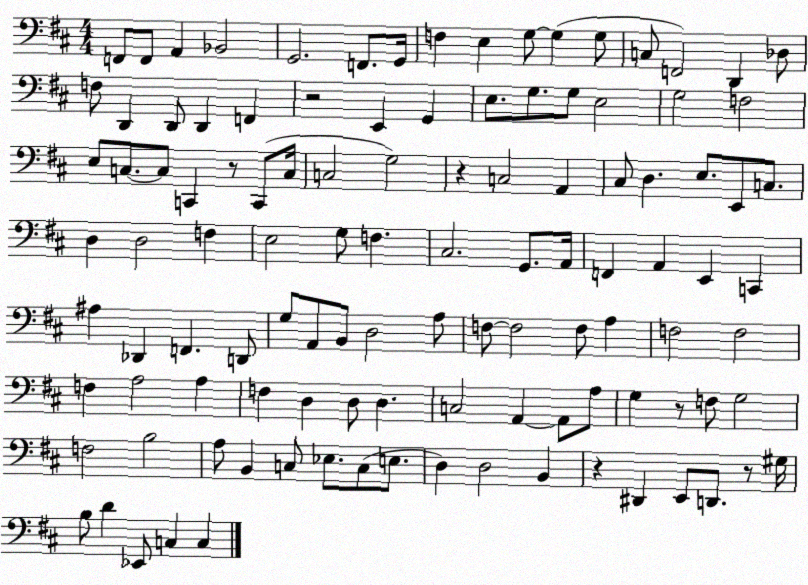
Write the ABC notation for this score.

X:1
T:
M:4/4
L:1/8
K:D clef=bass
=F,, =F,, A,,2 _B,,4 | G,,6 =F,,3/2 G,,/2 | =F,2 E,2 G,- (G,2 G, | =C, =F,,4) D,,2 _D, |
=F, D,,2 D,, D,,2 =F,,2 | z4 E,,2 G,,2 | E,3/2 G,3/2 G, E,4 | G,4 =F,4 |
E, =C,3/2- =C, =C,,2 z (=C,, =C,/2 | =C,4 G,4) | z2 =C,4 A,,2 | C, D,3 E,3/2 E,, =C,3/2 |
D,2 D,4 =F,2 | E,4 G, =F,3 | C,6 G,,3/2 A,,/2 | =F,,2 A,,2 E,,2 =C,,2 |
^A,2 _D,,2 =F,,3 =D,, | G, A,, B,, D,4 A, | =F,- =F,4 =F, A,2 | =F,4 =F,4 |
=F,2 A,4 A,2 | =F,2 D,2 D, D,3 | =C,4 A,,2- A,, A, | G,2 z =F, G,4 |
=F,4 B,4 | A, B,,2 =C, _E,3/2 (=C, =E,3/2 | D,2) D,4 B,,2 | z2 ^D,,2 E,, =D,,3/2 z ^G,/2 |
B, D2 _E,, =C,2 =C,2 |]